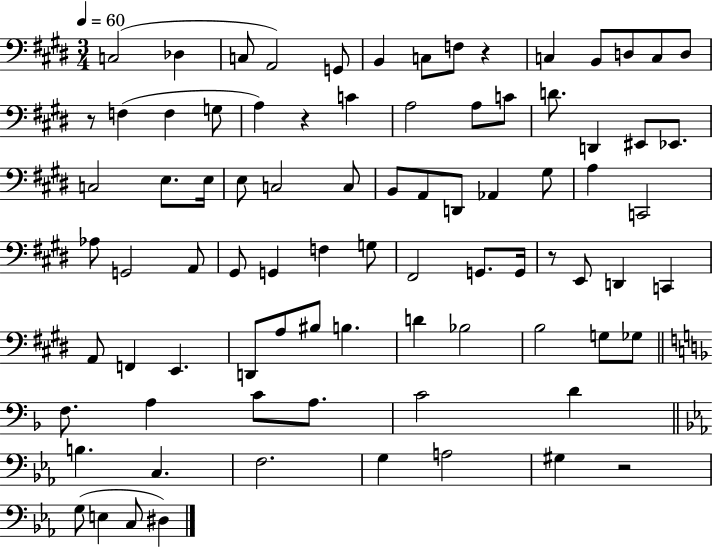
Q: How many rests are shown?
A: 5